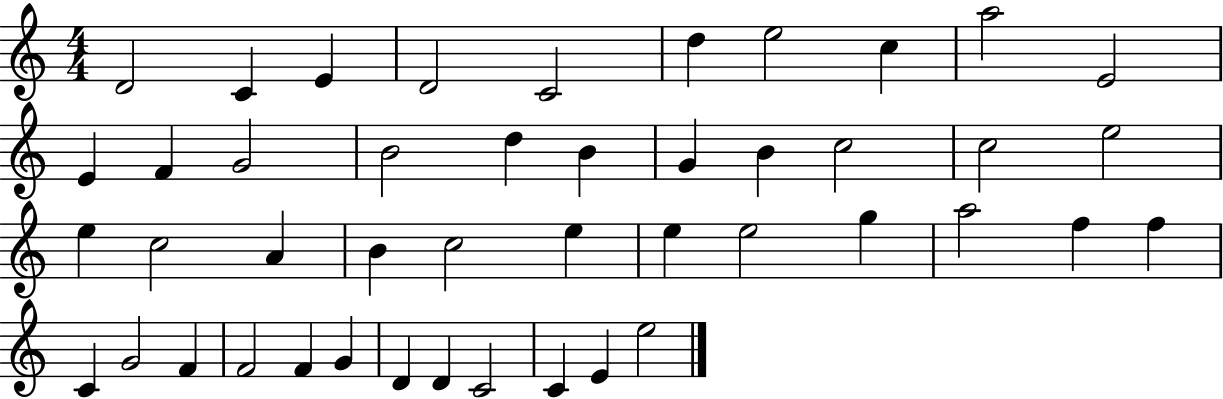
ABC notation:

X:1
T:
M:4/4
L:1/8
K:C
D4 C2 E2 | D4 C4 | d2 e4 c2 | a4 E4 |
E2 F2 G4 | B4 d2 B2 | G2 B2 c4 | c4 e4 |
e2 c4 A2 | B2 c4 e2 | e2 e4 g2 | a4 f2 f2 |
C2 G4 F2 | F4 F2 G2 | D2 D2 C4 | C2 E2 e4 |]